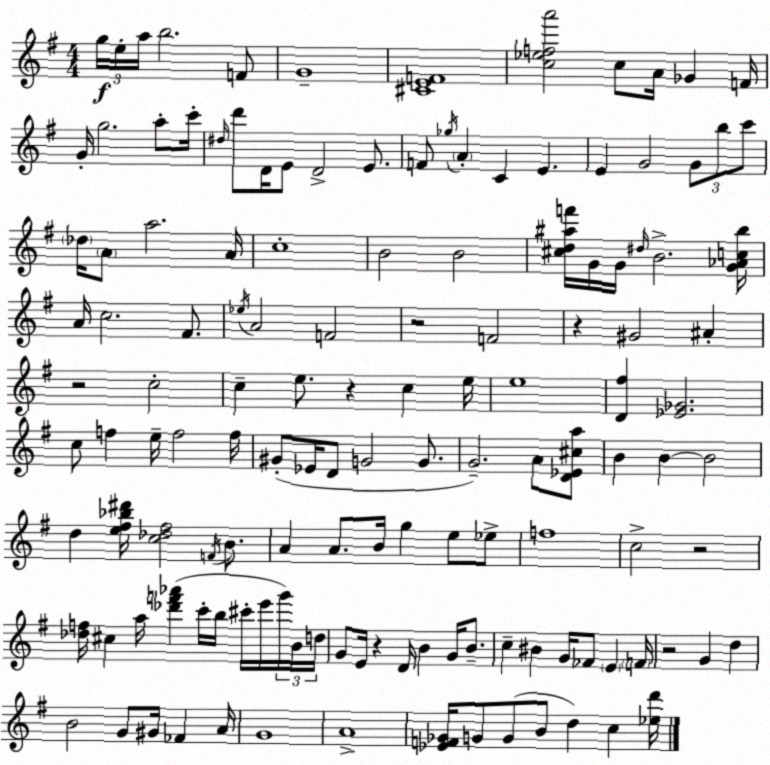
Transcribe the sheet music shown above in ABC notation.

X:1
T:
M:4/4
L:1/8
K:Em
(3!f!g/2 .e/2 a/2 b6 =F | !tenuto!G8 | [^CE=F]8 | [c_e=fa']4 c A/2 _G2 =F/2 |
.G/2 g6 .a .c'/2 | {^d/2} =d' =D/2 E !accent!=D4 E3/2 | =F {/_g/2} .A2 C2 E3 | E2 G4 (3G b c' |
_d/2 A a6 A/2 | .c8 | B4 B4 | [^cd^a=f']/2 G/2 G/2 {^d/2} !accent!B6 [G_A=cb]/2 |
A/2 c6 F3/2 | {/_e/2} A4 =F4 | z4 =F4 | z2 ^G4 .^A2 |
z4 .c4 | !tenuto!c2 e3/2 z2 c2 e/2 | e8 | [Df]2 [_E_G]6 |
c =f2 !tenuto!e/2 =f4 =f/2 | (.^G _E/2 D =G4 =G3/2 | !tenuto!G6) A [D_E^ca] | B2 B2- B4 |
d2 [ef_b^d']/2 [c_df]4 {/=F/2} =B3/2 | A2 A3/2 B/2 g2 e !accent!_e | =f8 | !accent!c4 z4 |
[_d=f]/2 ^c2 a/2 ([_d'=f'_a']2 .=c'/2 b/2 .^c'/2 e'/2 (3g'/2) B/2 =d/2 | G E/2 z2 D/2 B2 G/2 !tenuto!B3/2 | !tenuto!c2 ^B2 G/2 _F E2 =F/2 | z4 G2 d2 |
B4 G ^G/2 _F2 A/2 | G8 | !accent!A8 | [_E=F_G]/2 =G (=G B d2) c2 [_ed']/2 |]